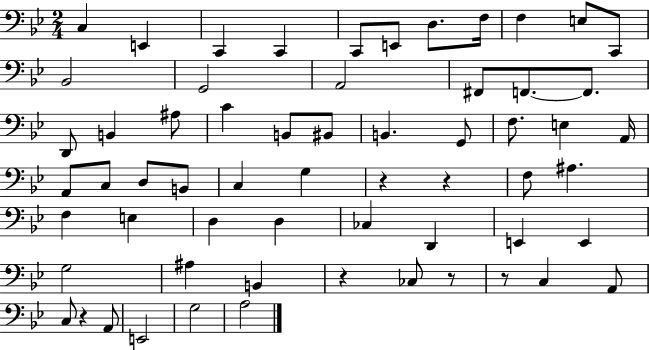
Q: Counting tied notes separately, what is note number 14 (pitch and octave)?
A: A2